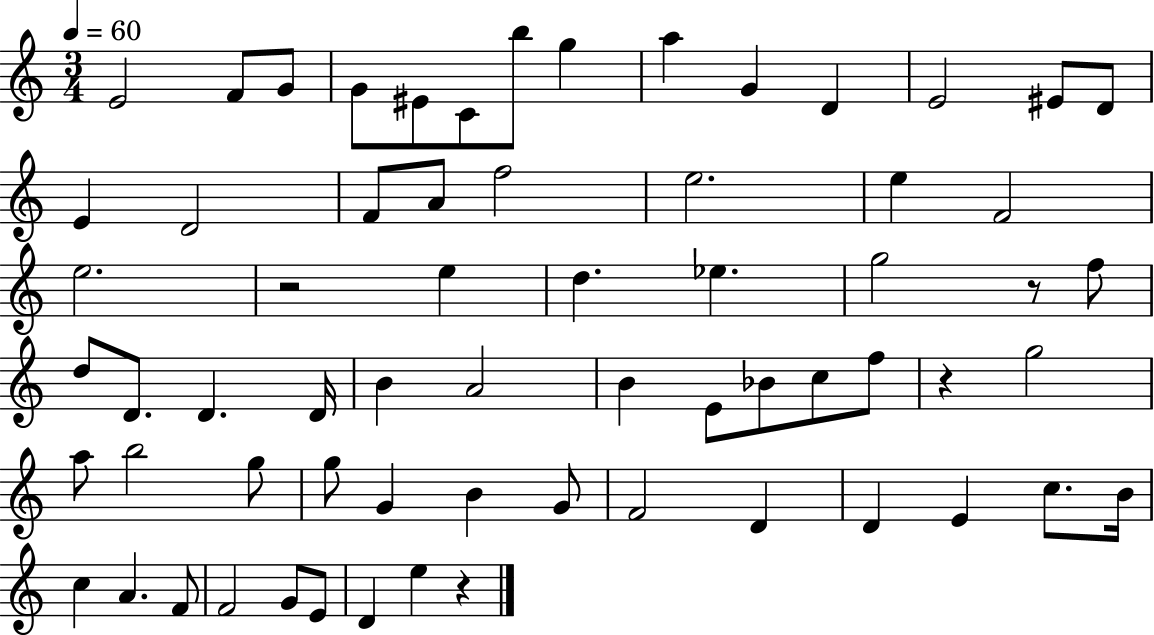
E4/h F4/e G4/e G4/e E#4/e C4/e B5/e G5/q A5/q G4/q D4/q E4/h E#4/e D4/e E4/q D4/h F4/e A4/e F5/h E5/h. E5/q F4/h E5/h. R/h E5/q D5/q. Eb5/q. G5/h R/e F5/e D5/e D4/e. D4/q. D4/s B4/q A4/h B4/q E4/e Bb4/e C5/e F5/e R/q G5/h A5/e B5/h G5/e G5/e G4/q B4/q G4/e F4/h D4/q D4/q E4/q C5/e. B4/s C5/q A4/q. F4/e F4/h G4/e E4/e D4/q E5/q R/q